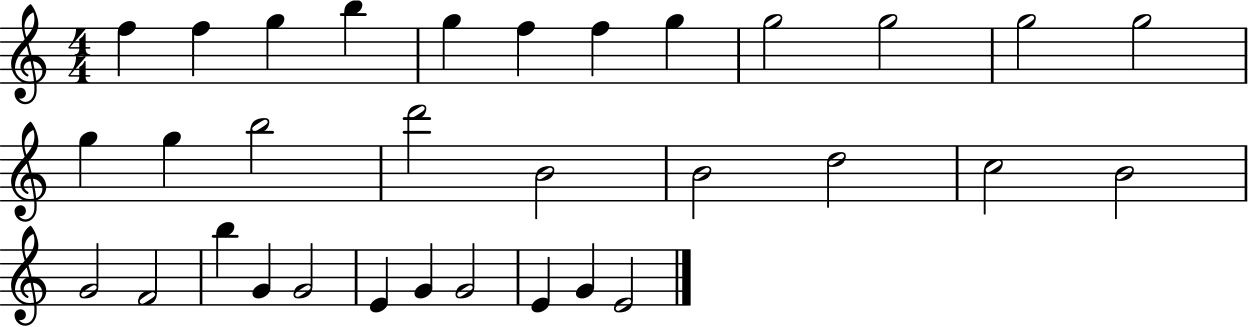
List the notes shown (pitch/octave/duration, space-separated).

F5/q F5/q G5/q B5/q G5/q F5/q F5/q G5/q G5/h G5/h G5/h G5/h G5/q G5/q B5/h D6/h B4/h B4/h D5/h C5/h B4/h G4/h F4/h B5/q G4/q G4/h E4/q G4/q G4/h E4/q G4/q E4/h